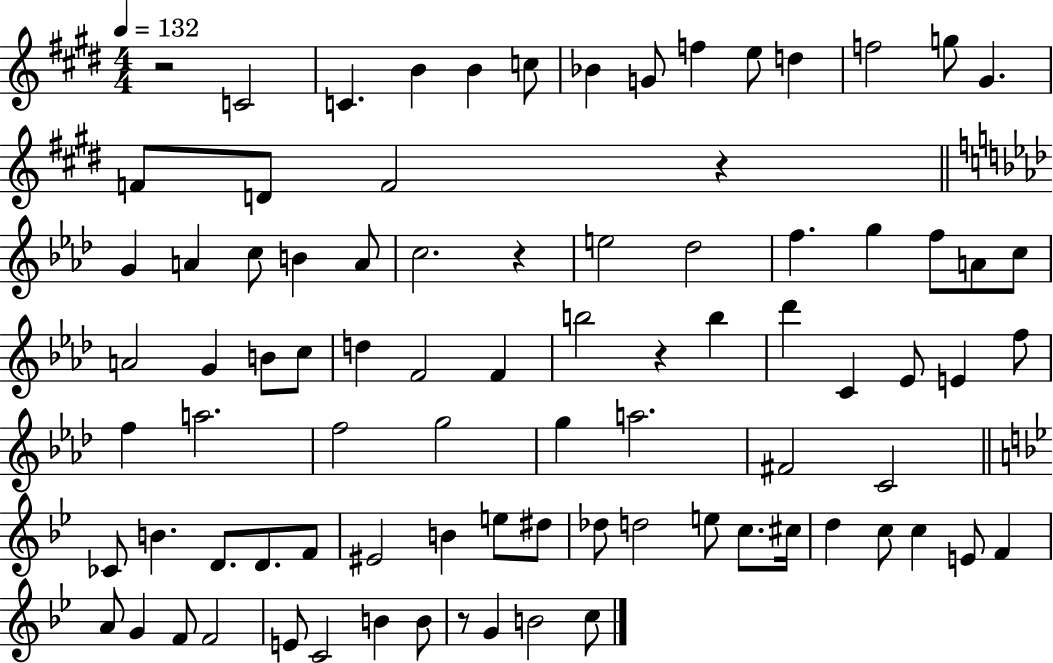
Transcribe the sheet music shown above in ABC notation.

X:1
T:
M:4/4
L:1/8
Q:1/4=132
K:E
z4 =C4 | =C3 B2 B2 =c | _B2 =G =f2 e =d2 | =f4 =g ^G3 |
=F =D =F4 z2 ||
K:Fm
G2 =A2 c =B2 =A | c6 z2 | =e4 d4 | f3 g2 f =A c |
=A4 G2 =B c | =d2 F4 F2 | =b4 z2 =b2 | d'2 C2 E =E2 f |
f2 =a6 | f4 g4 | g2 =a6 | ^F4 C4 ||
K:Bb
_C =B3 D3/2 D3/2 F | ^E4 =B2 =e ^d | _d =d4 =e c3/2 ^c/2 | d2 c c2 =E F2 |
A G2 F F4 | =E C4 =B2 =B | z G2 =B4 c |]